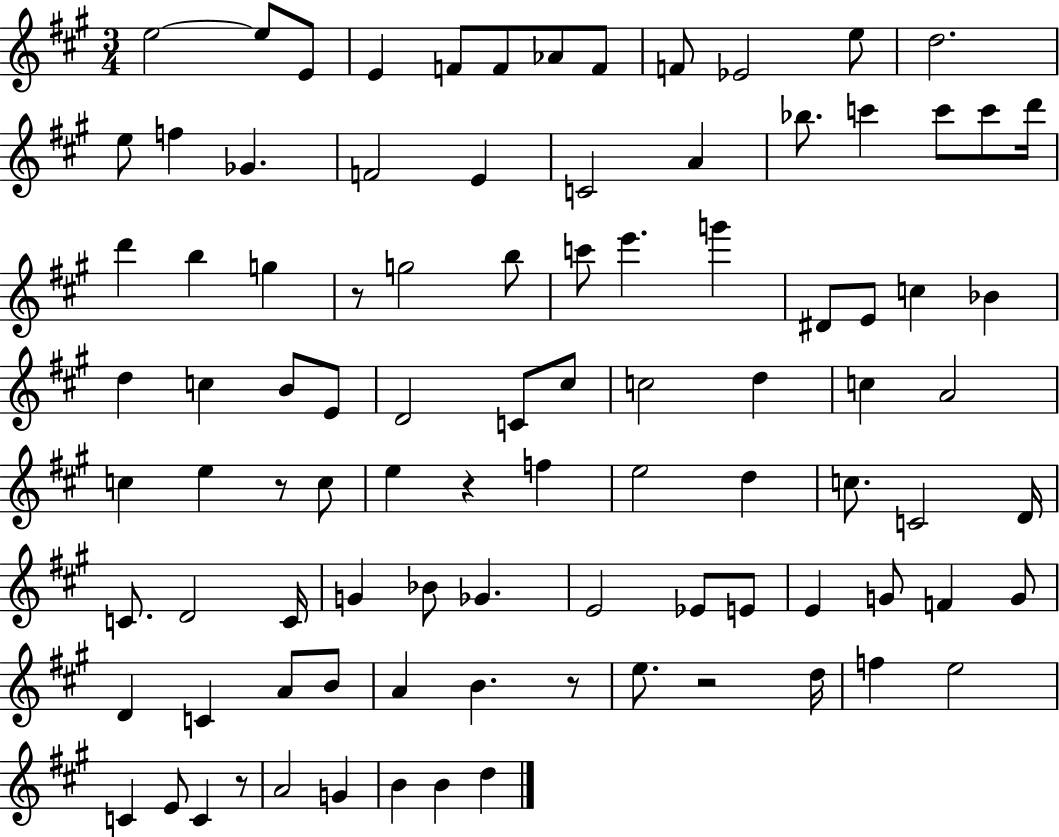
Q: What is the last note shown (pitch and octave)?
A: D5